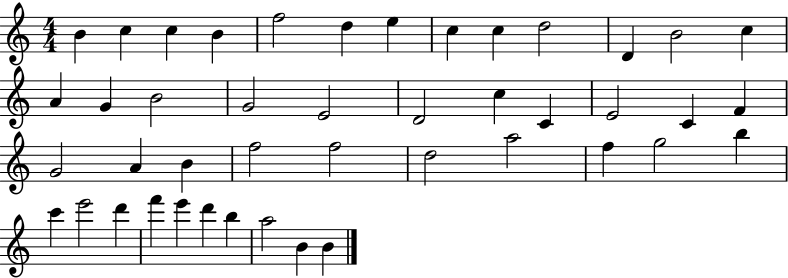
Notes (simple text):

B4/q C5/q C5/q B4/q F5/h D5/q E5/q C5/q C5/q D5/h D4/q B4/h C5/q A4/q G4/q B4/h G4/h E4/h D4/h C5/q C4/q E4/h C4/q F4/q G4/h A4/q B4/q F5/h F5/h D5/h A5/h F5/q G5/h B5/q C6/q E6/h D6/q F6/q E6/q D6/q B5/q A5/h B4/q B4/q